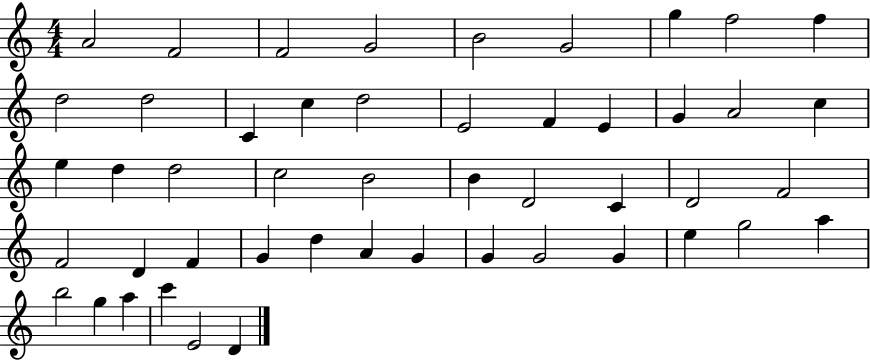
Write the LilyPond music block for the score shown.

{
  \clef treble
  \numericTimeSignature
  \time 4/4
  \key c \major
  a'2 f'2 | f'2 g'2 | b'2 g'2 | g''4 f''2 f''4 | \break d''2 d''2 | c'4 c''4 d''2 | e'2 f'4 e'4 | g'4 a'2 c''4 | \break e''4 d''4 d''2 | c''2 b'2 | b'4 d'2 c'4 | d'2 f'2 | \break f'2 d'4 f'4 | g'4 d''4 a'4 g'4 | g'4 g'2 g'4 | e''4 g''2 a''4 | \break b''2 g''4 a''4 | c'''4 e'2 d'4 | \bar "|."
}